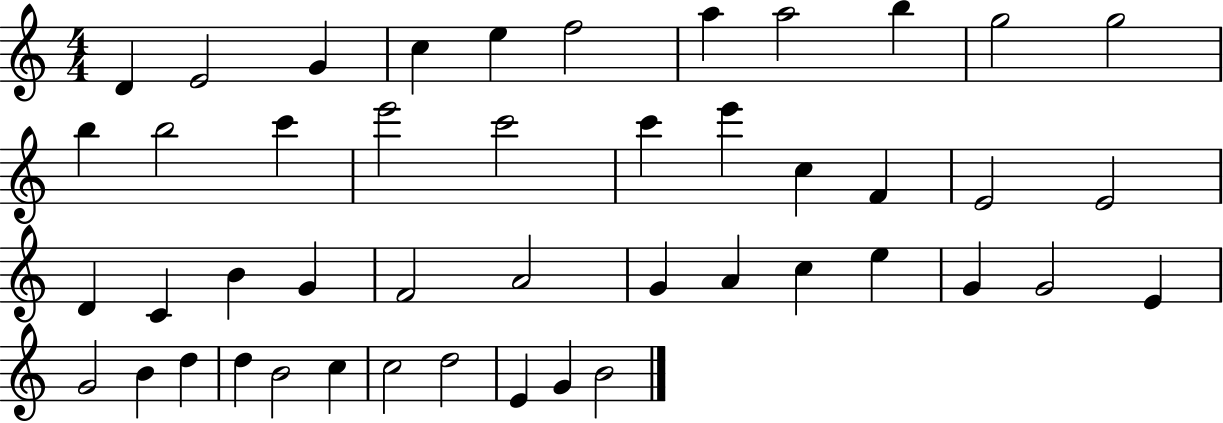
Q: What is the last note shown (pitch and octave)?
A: B4